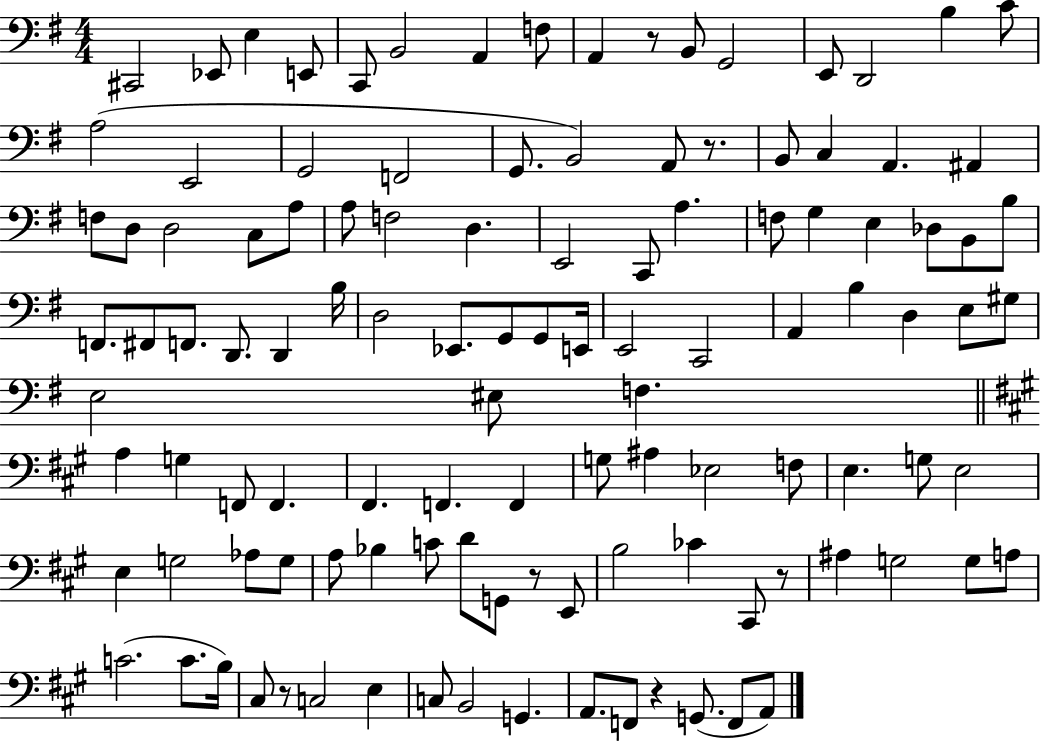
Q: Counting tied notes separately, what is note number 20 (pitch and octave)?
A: G2